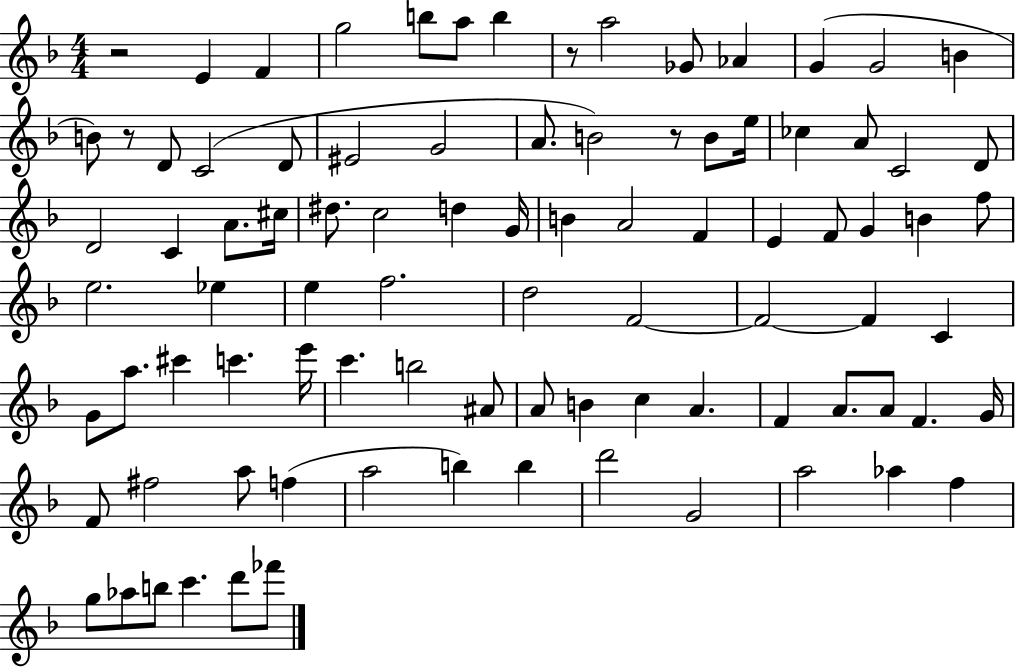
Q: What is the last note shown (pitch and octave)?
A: Fb6